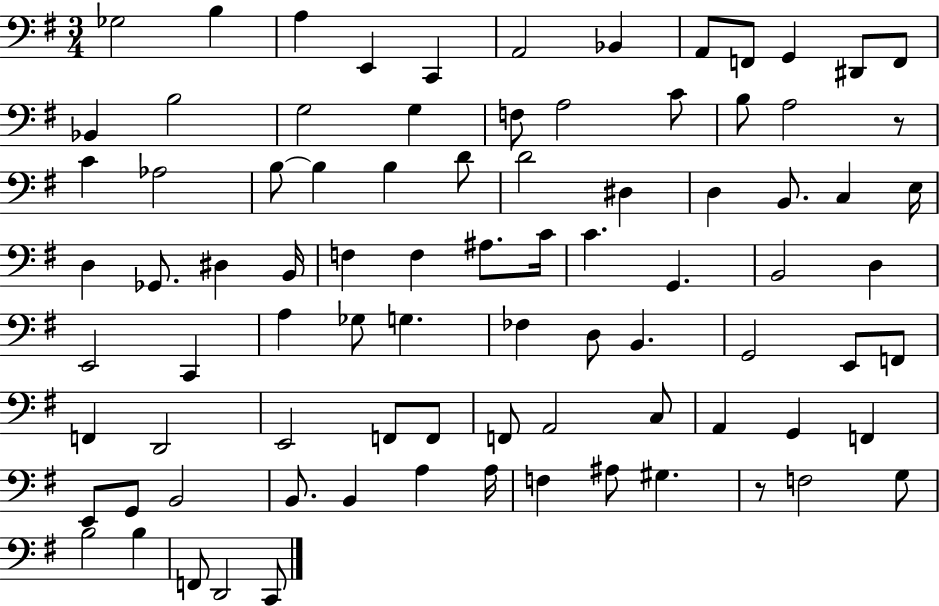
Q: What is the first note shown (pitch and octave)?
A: Gb3